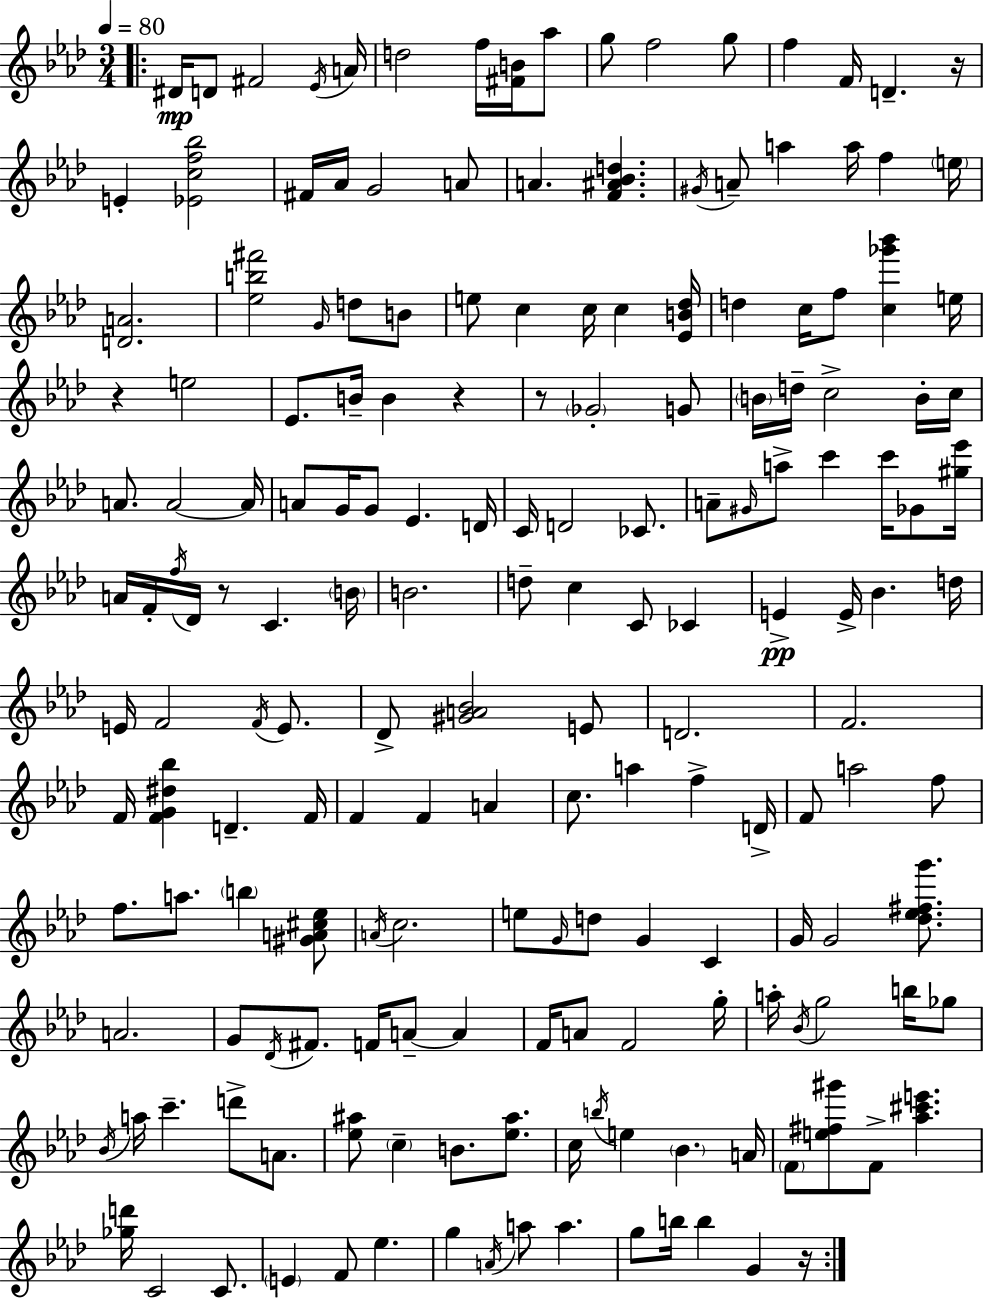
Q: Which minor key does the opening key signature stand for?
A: F minor